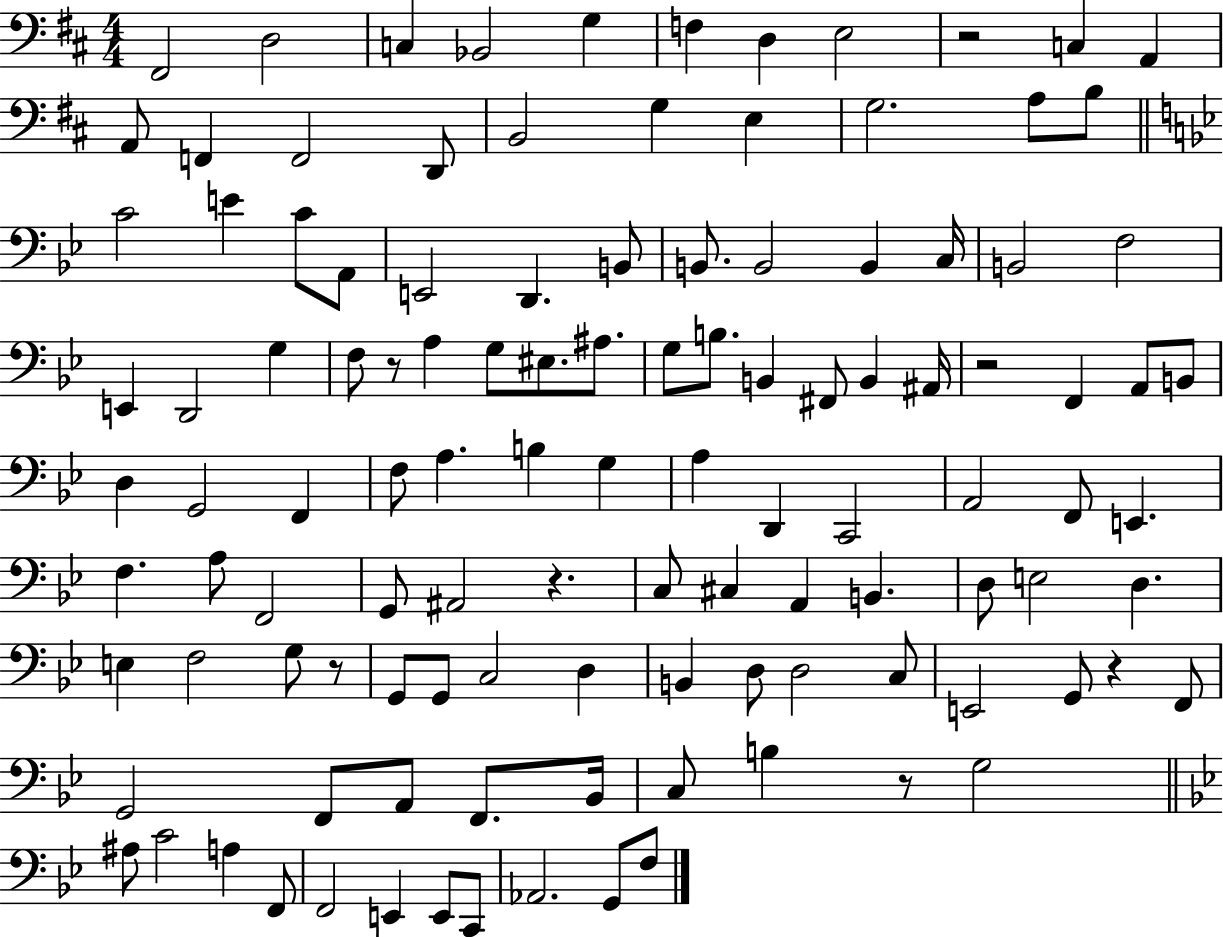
X:1
T:
M:4/4
L:1/8
K:D clef=bass
F,,4 D,4 | =C,2 _B,,4 G,2 | =F,2 D,2 E,4 | z4 =C,2 A,,2 |
A,, =F,,2 =F,,4 D,, | B,,4 G,2 E,2 | G,6 A, B, ||
K:Gm clef=bass
C4 =E2 C A,, | =E,,4 D,,3 =B,, | =B,,3/2 =B,,4 =B,,2 C,/2 | =B,,4 F,4 |
=E,,2 D,,4 G,2 | F, z A,2 G, ^E,3/2 ^A,3/2 | G, =B,3/2 =B,,2 ^F,, =B,,2 ^A,,/2 | z4 F,,2 A,, =B,, |
D,2 G,,4 F,,2 | F, A,3 =B,2 G,2 | A,2 D,,2 C,,4 | A,,4 F,, =E,,3 |
F,3 A, F,,4 | G,, ^A,,4 z3 | C, ^C,2 A,,2 =B,,3 | D, =E,4 D,3 |
=E,2 F,4 G, z | G,, G,, C,4 D,2 | =B,,2 D, D,4 C, | =E,,4 G,, z2 F,, |
G,,4 F,, A,, F,,3/2 B,,/2 | C, =B,2 z G,4 ||
K:Bb clef=bass
^A, C4 =A,2 F,, | F,,4 =E,,2 =E,, C,, | _A,,6 G,, F, |]